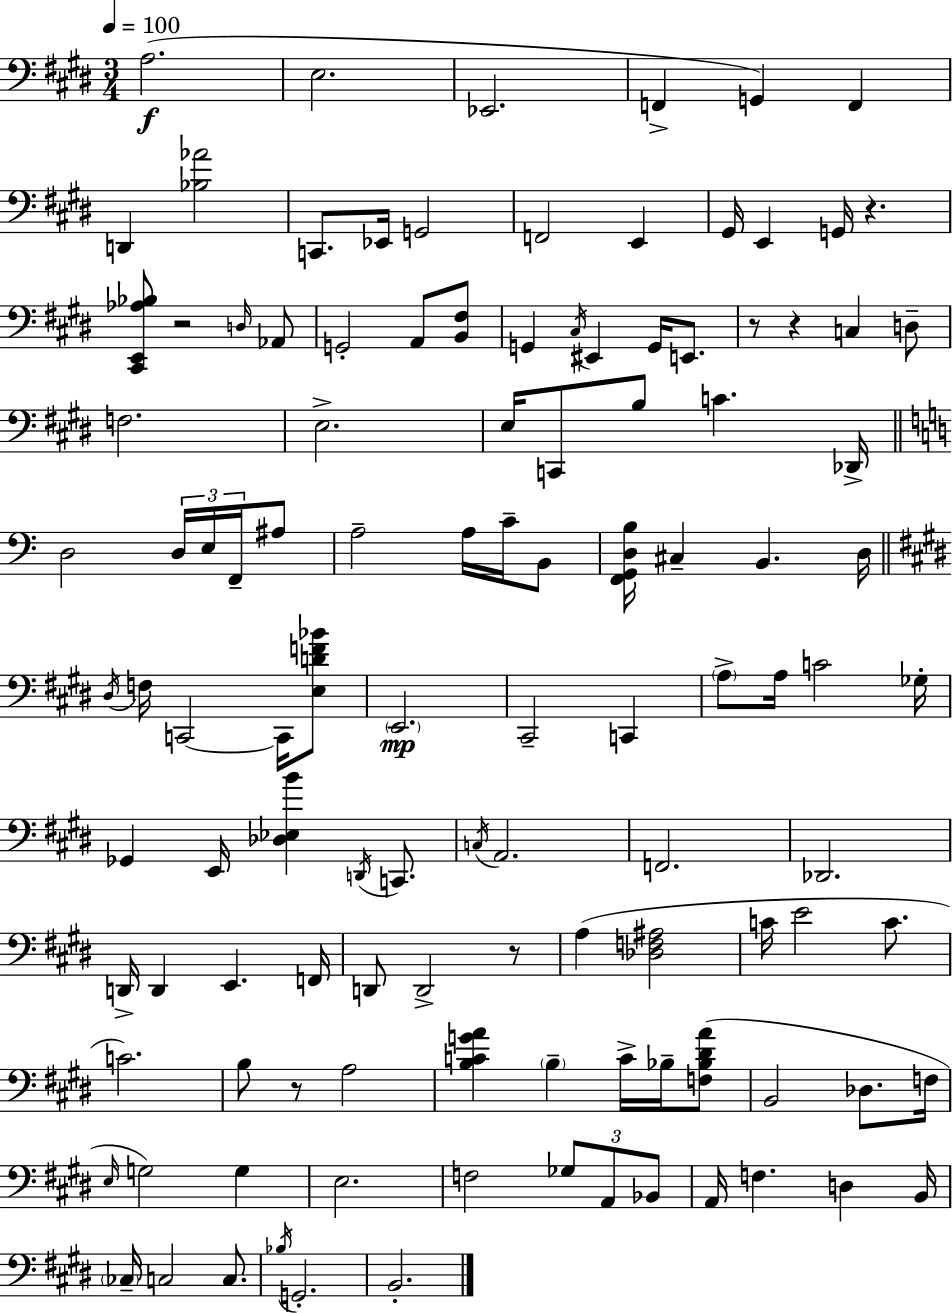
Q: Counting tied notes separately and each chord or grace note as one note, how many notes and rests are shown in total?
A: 116